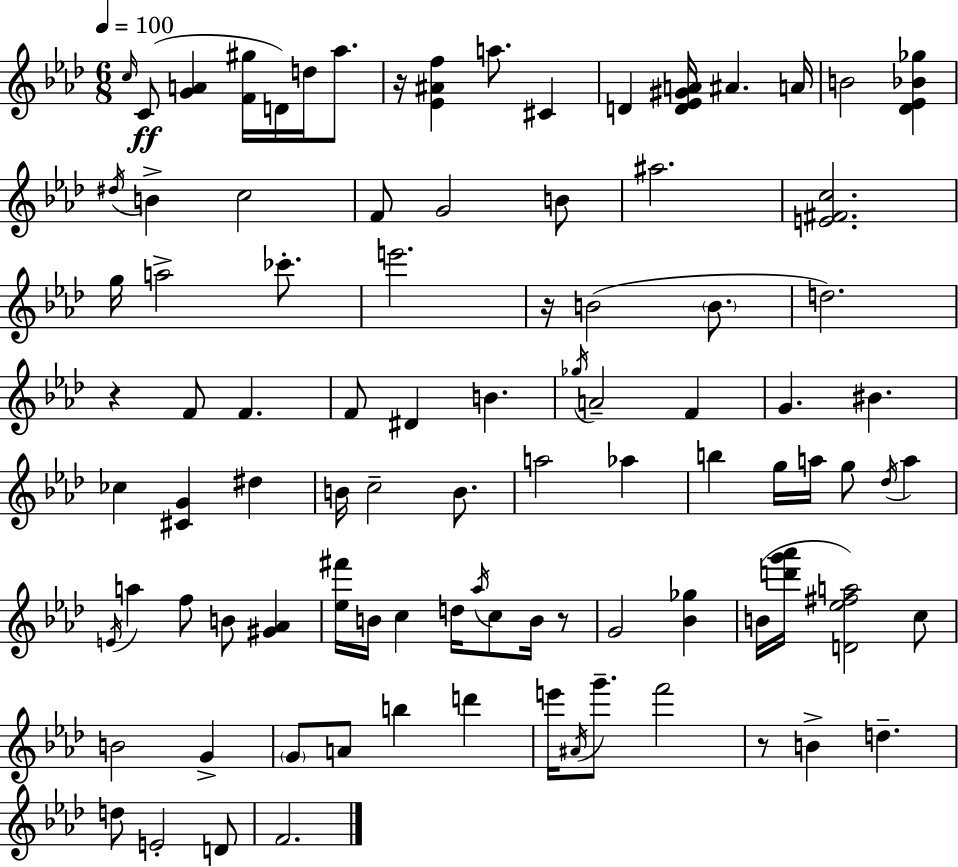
{
  \clef treble
  \numericTimeSignature
  \time 6/8
  \key aes \major
  \tempo 4 = 100
  \grace { c''16 }\ff c'8( <g' a'>4 <f' gis''>16 d'16) d''16 aes''8. | r16 <ees' ais' f''>4 a''8. cis'4 | d'4 <d' ees' gis' a'>16 ais'4. a'16 | b'2 <des' ees' bes' ges''>4 | \break \acciaccatura { dis''16 } b'4-> c''2 | f'8 g'2 b'8 | ais''2. | <e' fis' c''>2. | \break g''16 a''2-> ces'''8.-. | e'''2. | r16 b'2( \parenthesize b'8. | d''2.) | \break r4 f'8 f'4. | f'8 dis'4 b'4. | \acciaccatura { ges''16 } a'2-- f'4 | g'4. bis'4. | \break ces''4 <cis' g'>4 dis''4 | b'16 c''2-- b'8. | a''2 aes''4 | b''4 g''16 a''16 g''8 \acciaccatura { des''16 } a''4 | \break \acciaccatura { e'16 } a''4 f''8 b'8 <gis' aes'>4 | <ees'' fis'''>16 b'16 c''4 d''16 \acciaccatura { aes''16 } c''8 b'16 r8 | g'2 <bes' ges''>4 | b'16( <d''' g''' aes'''>16 <d' ees'' fis'' a''>2) c''8 | \break b'2 g'4-> | \parenthesize g'8 a'8 b''4 d'''4 | e'''16 \acciaccatura { ais'16 } g'''8.-- f'''2 | r8 b'4-> d''4.-- | \break d''8 e'2-. d'8 | f'2. | \bar "|."
}